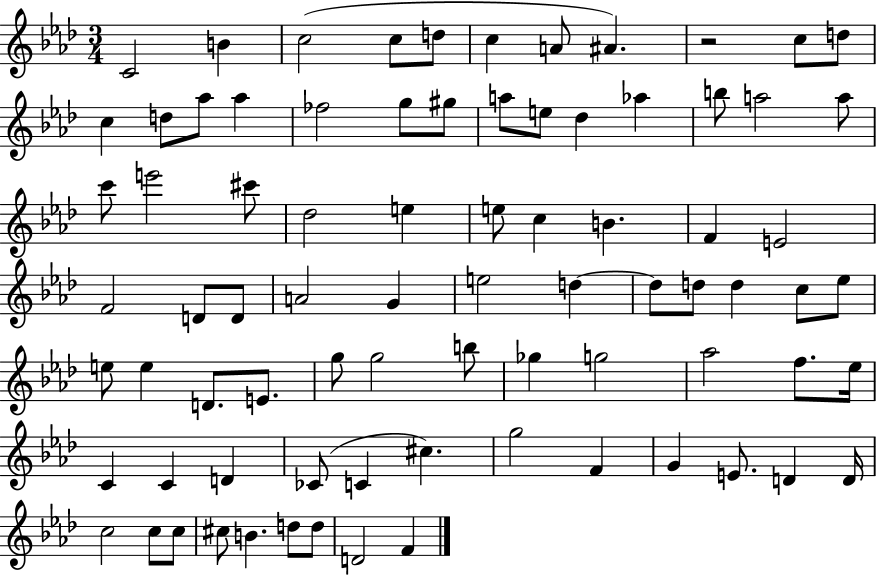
C4/h B4/q C5/h C5/e D5/e C5/q A4/e A#4/q. R/h C5/e D5/e C5/q D5/e Ab5/e Ab5/q Fb5/h G5/e G#5/e A5/e E5/e Db5/q Ab5/q B5/e A5/h A5/e C6/e E6/h C#6/e Db5/h E5/q E5/e C5/q B4/q. F4/q E4/h F4/h D4/e D4/e A4/h G4/q E5/h D5/q D5/e D5/e D5/q C5/e Eb5/e E5/e E5/q D4/e. E4/e. G5/e G5/h B5/e Gb5/q G5/h Ab5/h F5/e. Eb5/s C4/q C4/q D4/q Cb4/e C4/q C#5/q. G5/h F4/q G4/q E4/e. D4/q D4/s C5/h C5/e C5/e C#5/e B4/q. D5/e D5/e D4/h F4/q